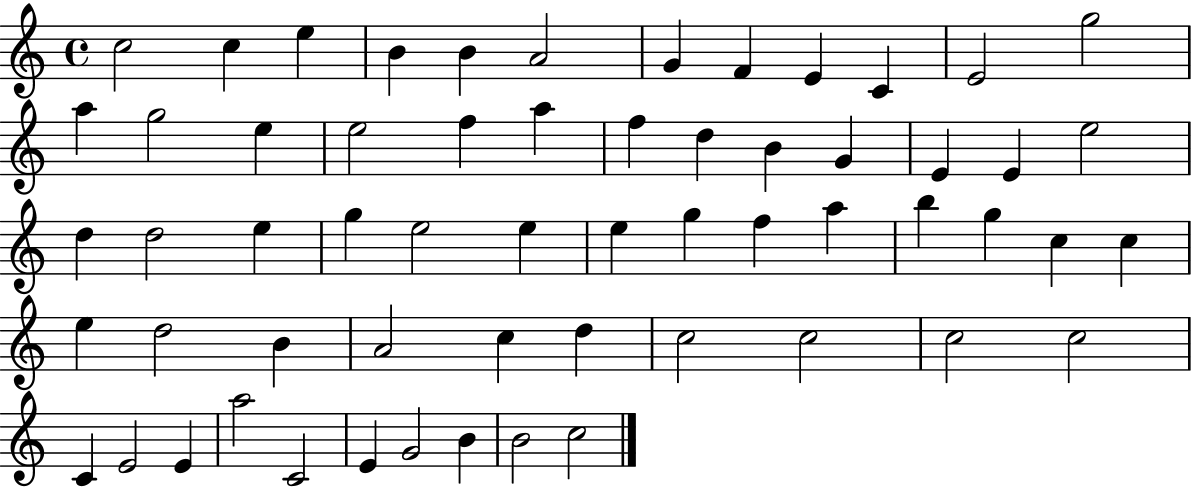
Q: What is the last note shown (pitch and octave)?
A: C5